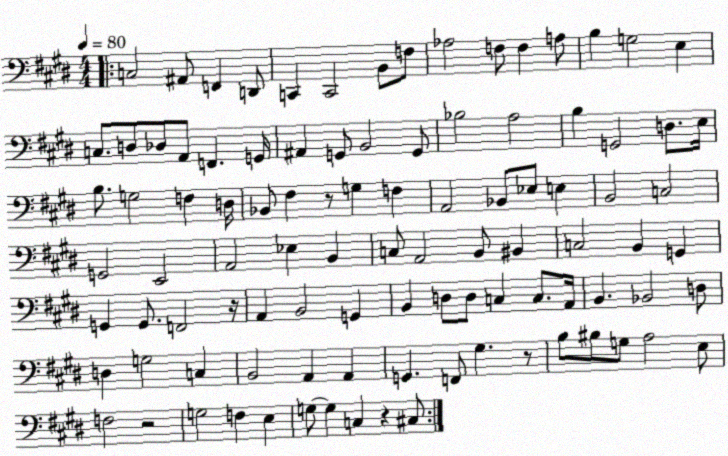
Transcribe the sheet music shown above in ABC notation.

X:1
T:
M:4/4
L:1/8
Q:1/4=80
K:E clef=bass
|: =C,4 ^A,, =F,,2 =D,, | =C,,2 =C,,4 B,, =F, | _A,4 =F, =F,2 =A, | B,2 =G,4 E,2 |
=C,3/2 =D, _D, A,, =F,,3 =G,,/2 | ^A,,2 =G,, B,,4 =G,, | _B,4 A,4 | B,2 =G,,4 =D,3/2 E,/2 |
B,3/2 =G,4 =F,2 =D,/2 | _B,, F,2 z =G,2 =F,2 | A,,4 _B,, _E, =E,2 | B,,4 =C,4 |
=G,,4 E,,4 | A,,4 _E,2 B,,2 | =C, A,,4 B,, ^B,,2 | =C,4 B,,2 =G,,2 |
=G,,2 =G,,3/2 =F,,4 z/2 | A,,2 B,,4 =G,,2 | B,,2 =D, =D, =C,2 =C,3/2 A,,/2 | B,,3 _B,,4 =D, |
=D,2 =G,4 =C,2 | B,,4 A,,2 A,,2 | =G,,3 =F,, ^G,3 z | B, ^B, =G, A,4 E, |
=F,4 z4 | =G,4 =F,2 E,2 | =G,- =G,2 =C,2 z2 ^C, :|